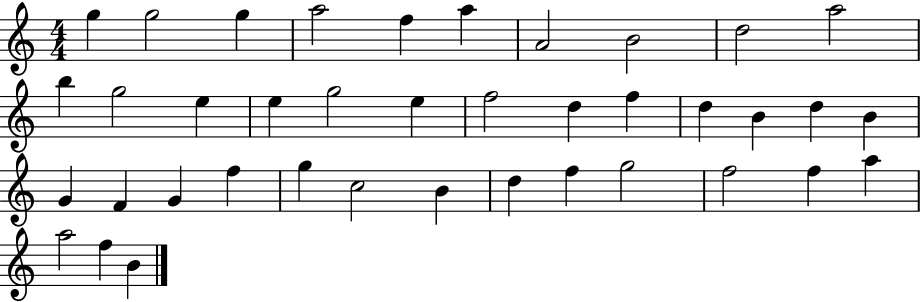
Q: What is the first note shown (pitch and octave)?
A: G5